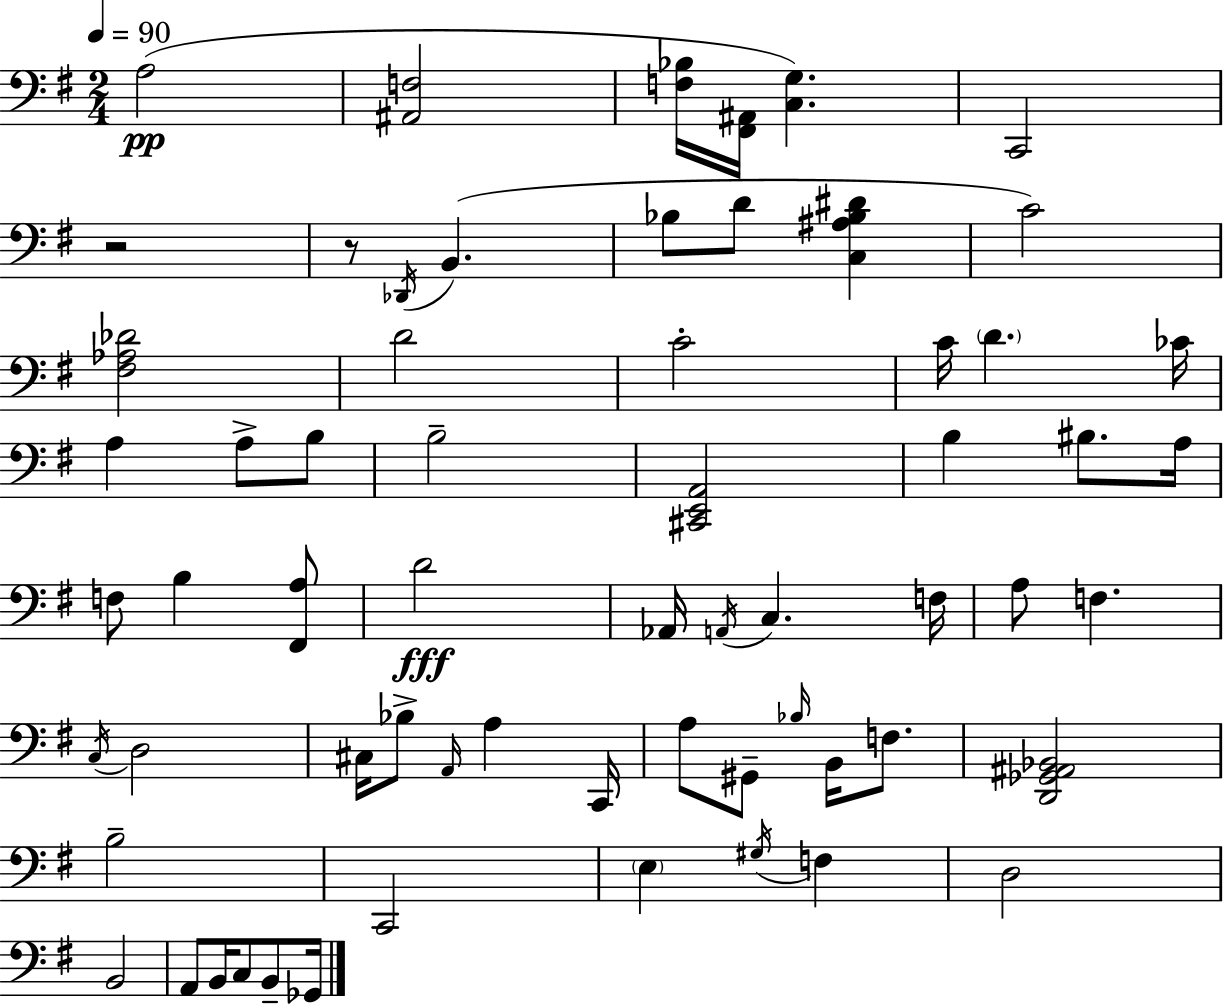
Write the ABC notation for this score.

X:1
T:
M:2/4
L:1/8
Q:1/4=90
K:G clef=bass
(!pp!A,4 | [^A,,=F,]4 | [=F,_B,]/2 [^F,,^A,,]/2 [C,G,]3) | C,,4 |
z4 | z {/_D,,/2} (B,,3 | _B, D [C,^A,_B,^D]2 | C4) |
[F,_A,_D]4 | D4 | .C4 | C/2 D3 _C/2 |
A,2 !accent!A, B, | !tenuto!B,4 | [^C,,E,,A,,]4 | B,2 ^B,3/2 A,/2 |
=F, B,2 [^F,,A,] | !fff!D4 | _A,,/2 {/=A,,/2} C,3 =F,/2 | A, =F,3 |
{/C,/2} D,4 | ^C,/2 !accent!_B, {A,,/2} A,2 =C,,/2 | A, !tenuto!^G,, {_B,/2} =B,,/2 =F,3/2 | [D,,_G,,^A,,_B,,]4 |
!tenuto!B,4 | C,,4 | E,2 {/^G,/2} =F,2 | D,4 |
B,,4 | A,, B,,/2 C, !tenuto!B,, _G,,/2 |]